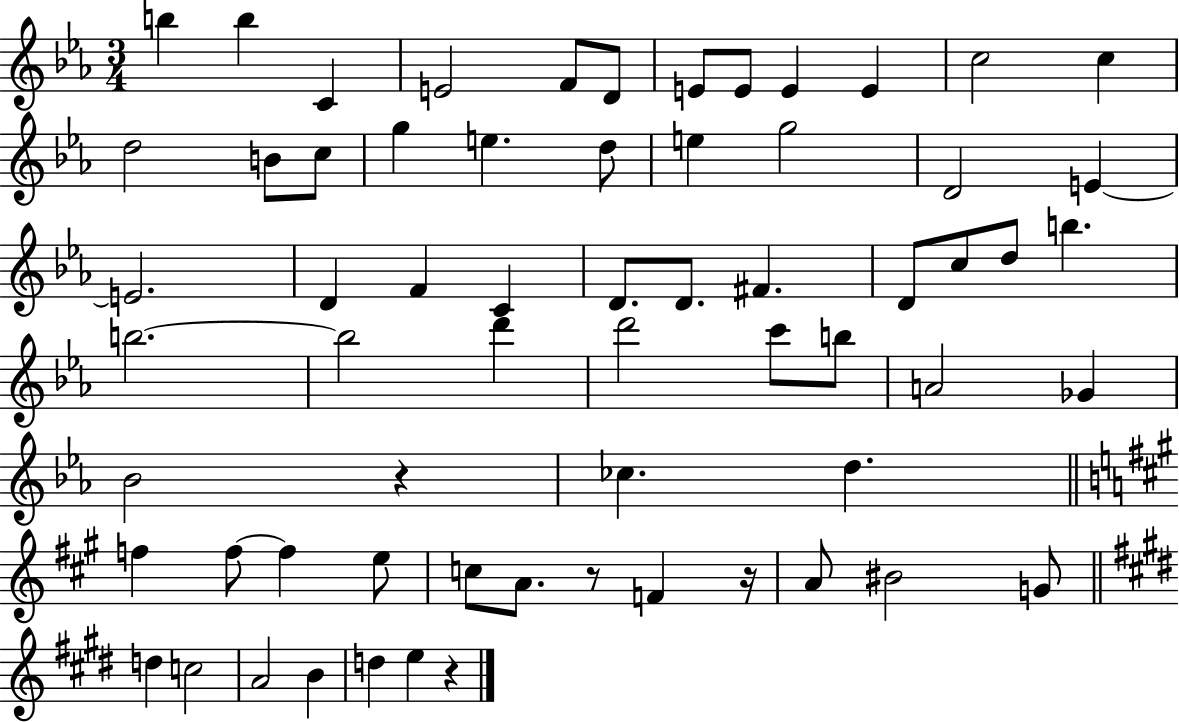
X:1
T:
M:3/4
L:1/8
K:Eb
=b2 =b2 C2 | =E4 F D | =E =E =E2 =E2 | c4 c2 |
d4 =B c | g2 =e3 d | =e2 g4 | D4 =E2- |
=E6 | D2 F2 C2 | D3/2 D3/2 ^F3 | D c d =b3 |
=b6- | =b4 d'2 | d'4 c' =b | =A4 _G2 |
B4 z2 | _c3 d3 ||
K:A
=f2 =f- =f2 e | =c A3/2 z =F2 z/2 | A ^B4 =G ||
K:E
=d2 =c4 | A4 B2 | =d2 e2 z2 |]